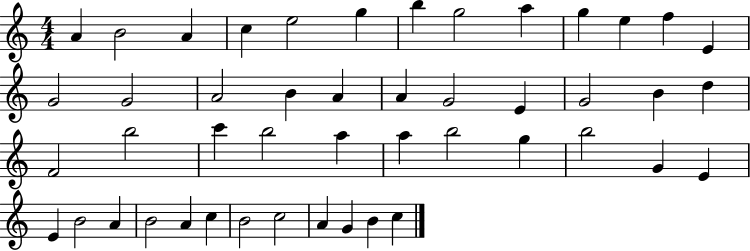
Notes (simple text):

A4/q B4/h A4/q C5/q E5/h G5/q B5/q G5/h A5/q G5/q E5/q F5/q E4/q G4/h G4/h A4/h B4/q A4/q A4/q G4/h E4/q G4/h B4/q D5/q F4/h B5/h C6/q B5/h A5/q A5/q B5/h G5/q B5/h G4/q E4/q E4/q B4/h A4/q B4/h A4/q C5/q B4/h C5/h A4/q G4/q B4/q C5/q